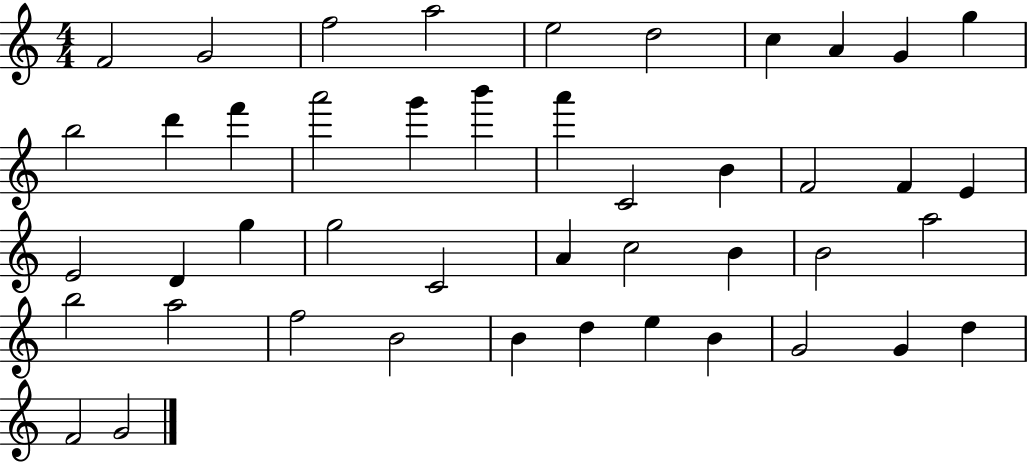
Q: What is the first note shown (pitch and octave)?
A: F4